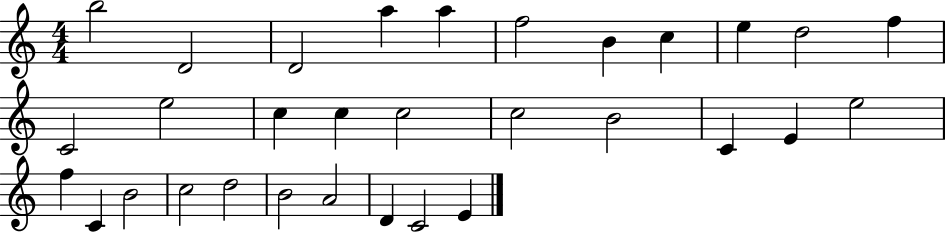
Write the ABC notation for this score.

X:1
T:
M:4/4
L:1/8
K:C
b4 D4 | D4 a2 a2 | f4 B2 c2 | e2 d4 f2 |
C4 e4 | c2 c2 c4 | c4 B4 | C2 E2 e4 |
f2 C2 B4 | c4 d4 | B4 A4 | D2 C4 E2 |]